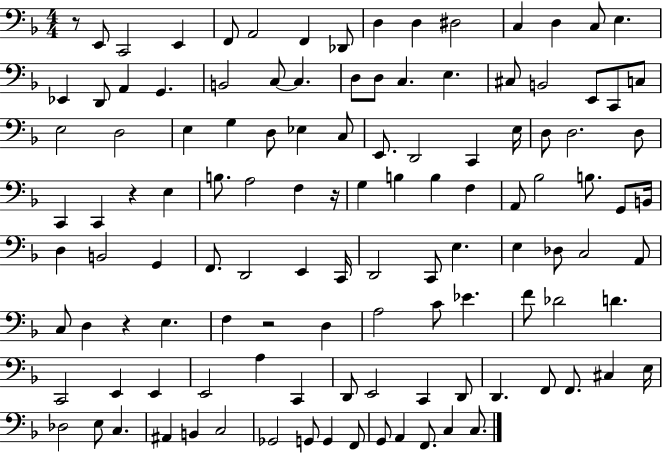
R/e E2/e C2/h E2/q F2/e A2/h F2/q Db2/e D3/q D3/q D#3/h C3/q D3/q C3/e E3/q. Eb2/q D2/e A2/q G2/q. B2/h C3/e C3/q. D3/e D3/e C3/q. E3/q. C#3/e B2/h E2/e C2/e C3/e E3/h D3/h E3/q G3/q D3/e Eb3/q C3/e E2/e. D2/h C2/q E3/s D3/e D3/h. D3/e C2/q C2/q R/q E3/q B3/e. A3/h F3/q R/s G3/q B3/q B3/q F3/q A2/e Bb3/h B3/e. G2/e B2/s D3/q B2/h G2/q F2/e. D2/h E2/q C2/s D2/h C2/e E3/q. E3/q Db3/e C3/h A2/e C3/e D3/q R/q E3/q. F3/q R/h D3/q A3/h C4/e Eb4/q. F4/e Db4/h D4/q. C2/h E2/q E2/q E2/h A3/q C2/q D2/e E2/h C2/q D2/e D2/q. F2/e F2/e. C#3/q E3/s Db3/h E3/e C3/q. A#2/q B2/q C3/h Gb2/h G2/e G2/q F2/e G2/e A2/q F2/e. C3/q C3/e.